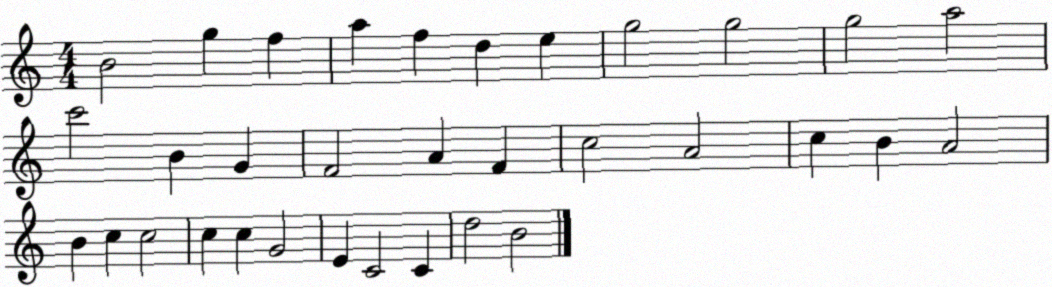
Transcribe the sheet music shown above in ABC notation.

X:1
T:
M:4/4
L:1/8
K:C
B4 g2 f2 | a2 f2 d2 e2 | g4 g4 | g4 a4 |
c'4 B2 G2 | F4 A2 F2 | c4 A4 | c2 B2 A4 |
B2 c2 c4 | c2 c2 G4 | E2 C4 C2 | d4 B4 |]